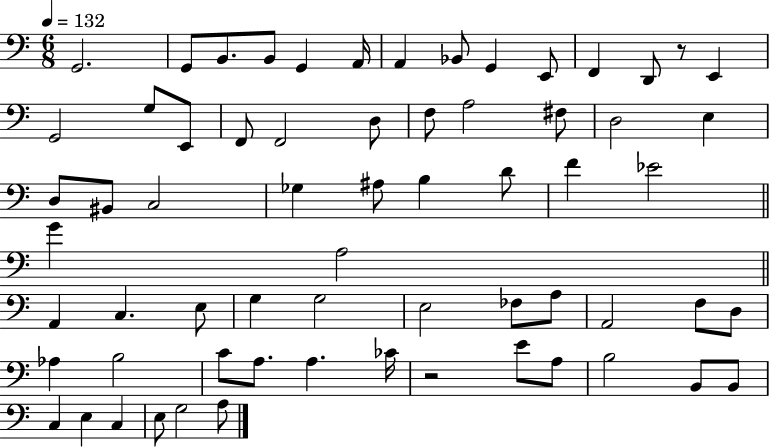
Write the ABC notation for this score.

X:1
T:
M:6/8
L:1/8
Q:1/4=132
K:C clef=bass
G,,6 | G,, B,,3/2 B,, G,,2 A,,/2 | A,,2 _B,, G,,2 E,, | F,,2 D,, z E,,2 |
G,,4 G, E,, | F,, F,,4 D, | F, A,4 ^F, | D,4 E,2 |
D, ^B,, C,4 | _G,2 ^A, B,2 D | F2 _E4 ||
K:C clef=bass
G2 A,4 ||
K:C clef=bass
A,,2 C,3 E, | G,2 G,4 | E,4 _F, A, | A,,4 F, D, |
_A,2 B,4 | C A,3/2 A,3 _C/2 | z4 E A, | B,4 B,, B,, |
C,2 E,2 C,2 | E, G,4 A, |]